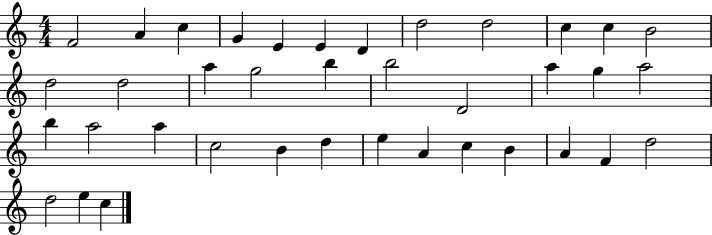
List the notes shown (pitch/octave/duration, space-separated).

F4/h A4/q C5/q G4/q E4/q E4/q D4/q D5/h D5/h C5/q C5/q B4/h D5/h D5/h A5/q G5/h B5/q B5/h D4/h A5/q G5/q A5/h B5/q A5/h A5/q C5/h B4/q D5/q E5/q A4/q C5/q B4/q A4/q F4/q D5/h D5/h E5/q C5/q